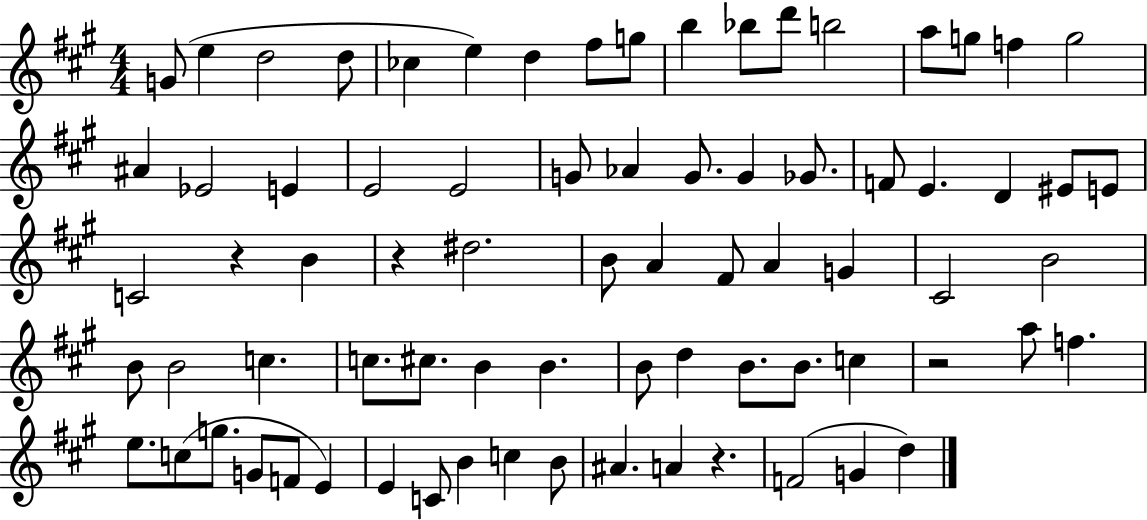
X:1
T:
M:4/4
L:1/8
K:A
(=G e2 d4 d | _c2 e2) d2 f =g | b2 _b d' =b4 | a =g =f2 =g4 |
^A2 _E4 =E2 | E4 E4 | =G _A2 =G3/2 =G2 _G3/2 | =F E3 D2 ^E =E |
=C4 z2 B2 | z2 ^d6 | B A2 F A2 =G2 | C4 B4 |
B B4 =c3 | =c3/2 ^c3/2 B2 B3 | B d2 B3/2 B3/2 =c2 | z4 a =f3 |
e3/2 (=c =g3/2 =G =F E2) | E2 =C B2 =c2 B | ^A3 =A2 z3 | (=F4 =G2 d2) |]